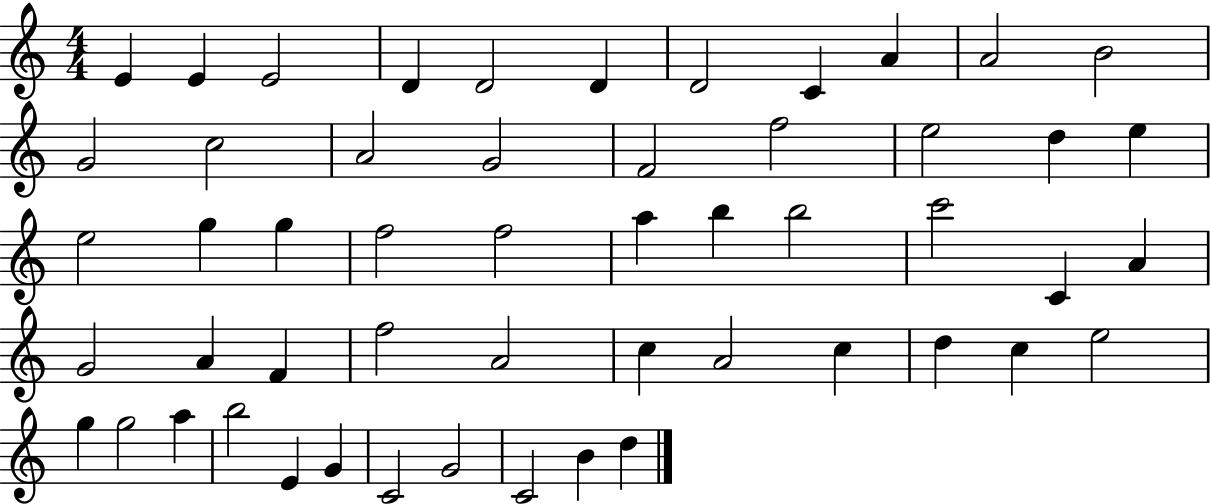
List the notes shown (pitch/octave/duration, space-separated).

E4/q E4/q E4/h D4/q D4/h D4/q D4/h C4/q A4/q A4/h B4/h G4/h C5/h A4/h G4/h F4/h F5/h E5/h D5/q E5/q E5/h G5/q G5/q F5/h F5/h A5/q B5/q B5/h C6/h C4/q A4/q G4/h A4/q F4/q F5/h A4/h C5/q A4/h C5/q D5/q C5/q E5/h G5/q G5/h A5/q B5/h E4/q G4/q C4/h G4/h C4/h B4/q D5/q